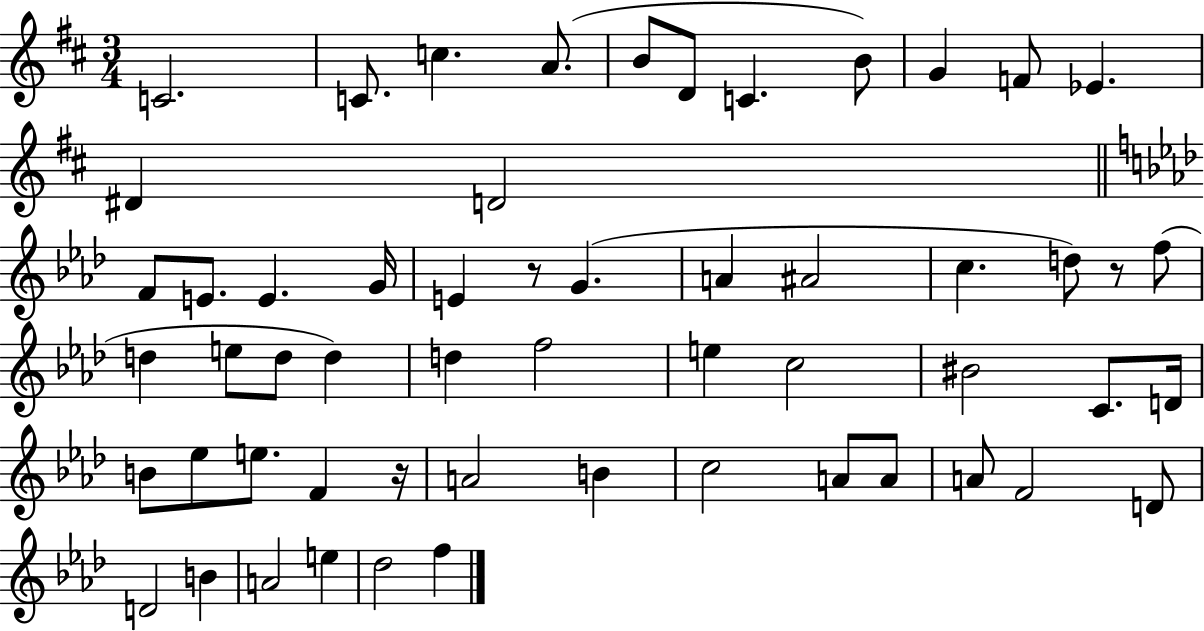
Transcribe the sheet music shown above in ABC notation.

X:1
T:
M:3/4
L:1/8
K:D
=C6 | =C3/2 =c3 (A3/2 | B D =C3 B) | G2 =F _E3 |
^D2 =D4 ||
K:Ab
F =E3/2 =E3 G/2 | =E2 z (G3 | =A2 ^A4 | c3 =d) z (f |
=d2 =e =d =d2) | =d2 f4 | =e2 c4 | ^B4 C3/2 =D/2 |
=B e =e3/2 F2 z/2 | =A4 =B2 | c4 =A =A | =A F4 =D |
=D4 =B2 | =A4 =e2 | d4 f2 |]